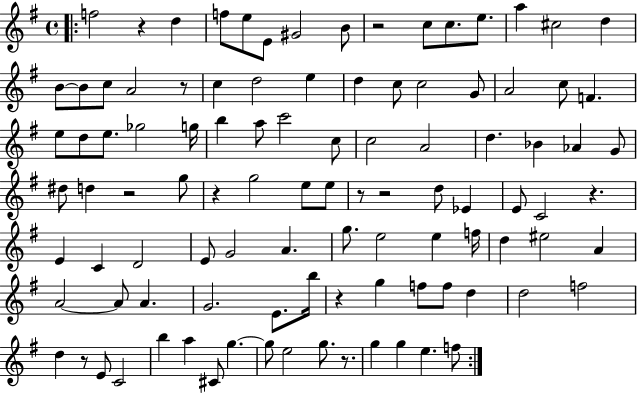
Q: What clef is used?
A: treble